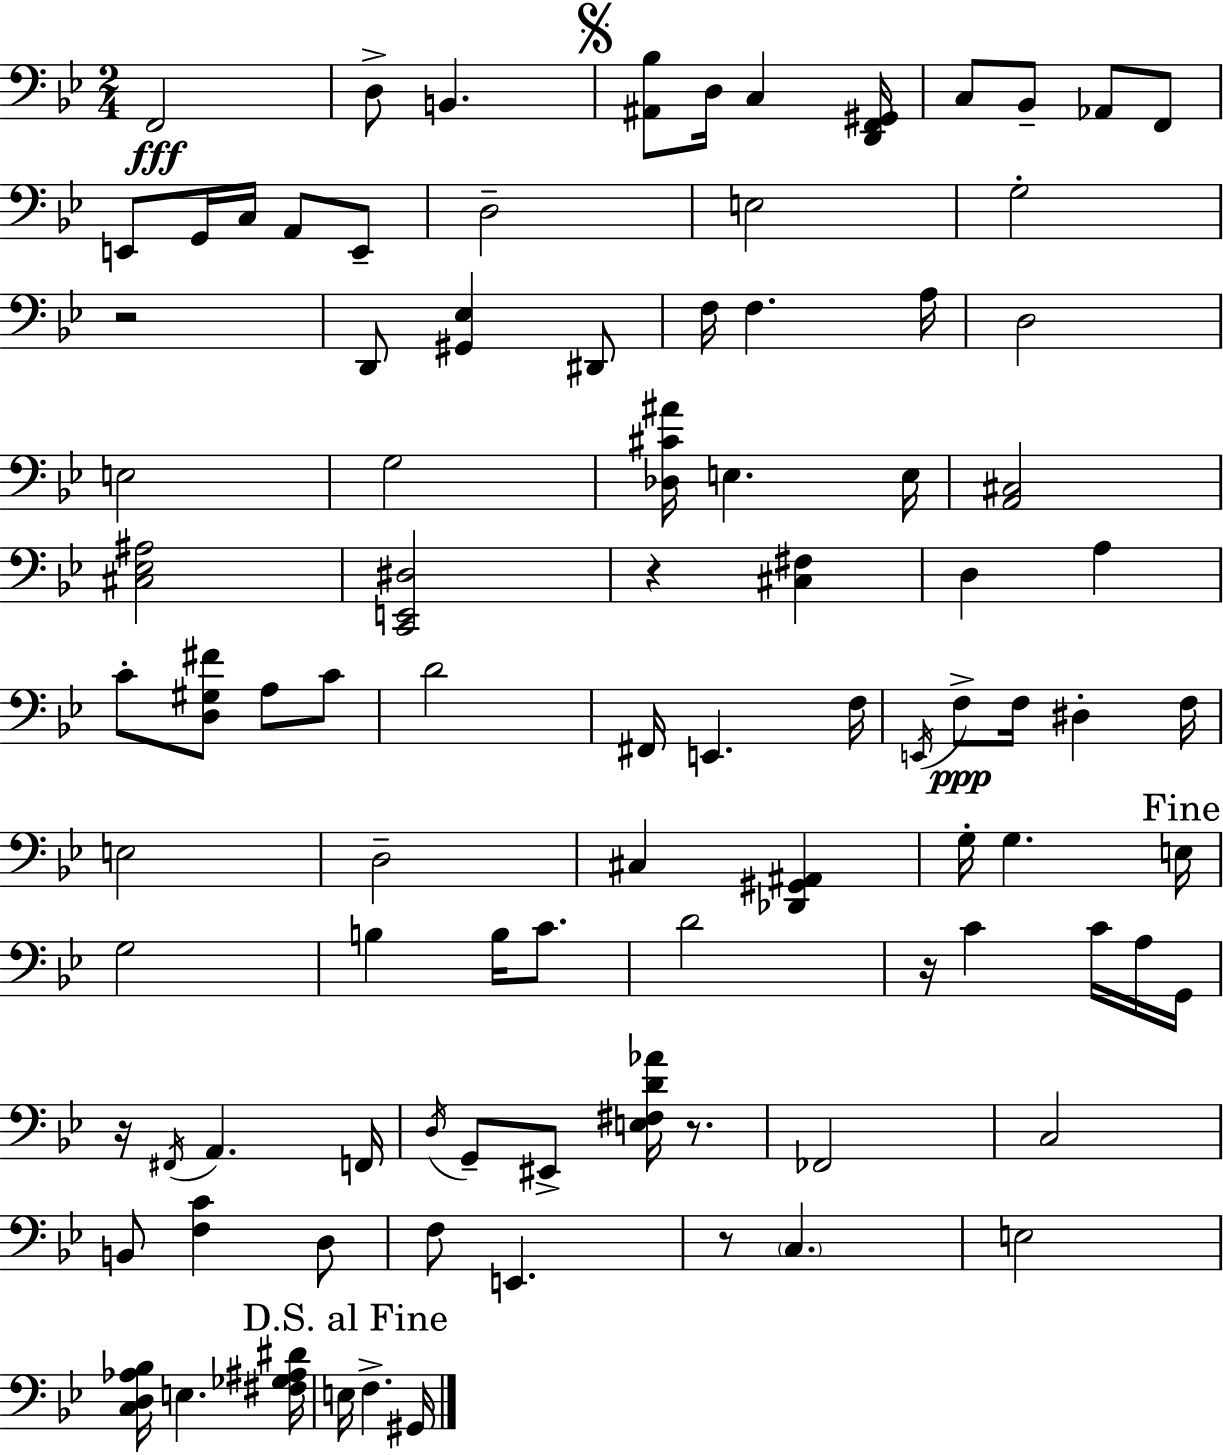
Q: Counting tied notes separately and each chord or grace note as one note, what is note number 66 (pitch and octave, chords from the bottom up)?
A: G2